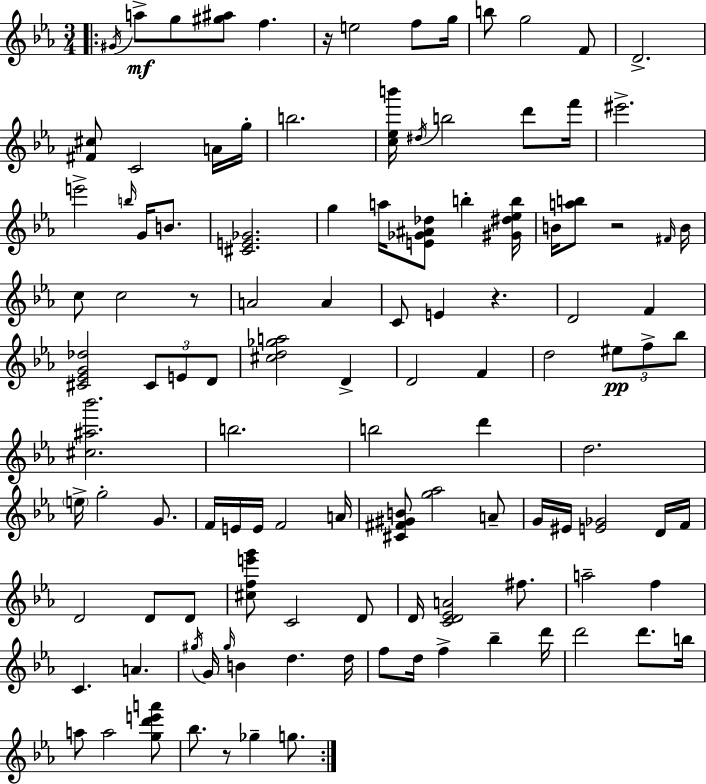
{G#4/s} A5/e G5/e [G#5,A#5]/e F5/q. R/s E5/h F5/e G5/s B5/e G5/h F4/e D4/h. [F#4,C#5]/e C4/h A4/s G5/s B5/h. [C5,Eb5,B6]/s {D#5/s} B5/h D6/e F6/s E#6/h. E6/h {B5/s} G4/s B4/e. [C#4,E4,Gb4]/h. G5/q A5/s [E4,Gb4,A#4,Db5]/e B5/q [G#4,D#5,Eb5,B5]/s B4/s [A5,B5]/e R/h {F#4/s} B4/s C5/e C5/h R/e A4/h A4/q C4/e E4/q R/q. D4/h F4/q [C#4,Eb4,G4,Db5]/h 3(C#4/e E4/e D4/e) [C#5,D5,Gb5,A5]/h D4/q D4/h F4/q D5/h 3(E#5/e F5/e Bb5/e) [C#5,A#5,Bb6]/h. B5/h. B5/h D6/q D5/h. E5/s G5/h G4/e. F4/s E4/s E4/s F4/h A4/s [C#4,F#4,G#4,B4]/e [G5,Ab5]/h A4/e G4/s E#4/s [E4,Gb4]/h D4/s F4/s D4/h D4/e D4/e [C#5,F5,E6,G6]/e C4/h D4/e D4/s [C4,D4,Eb4,A4]/h F#5/e. A5/h F5/q C4/q. A4/q. {G#5/s} G4/s {G#5/s} B4/q D5/q. D5/s F5/e D5/s F5/q Bb5/q D6/s D6/h D6/e. B5/s A5/e A5/h [G5,D6,E6,A6]/e Bb5/e. R/e Gb5/q G5/e.